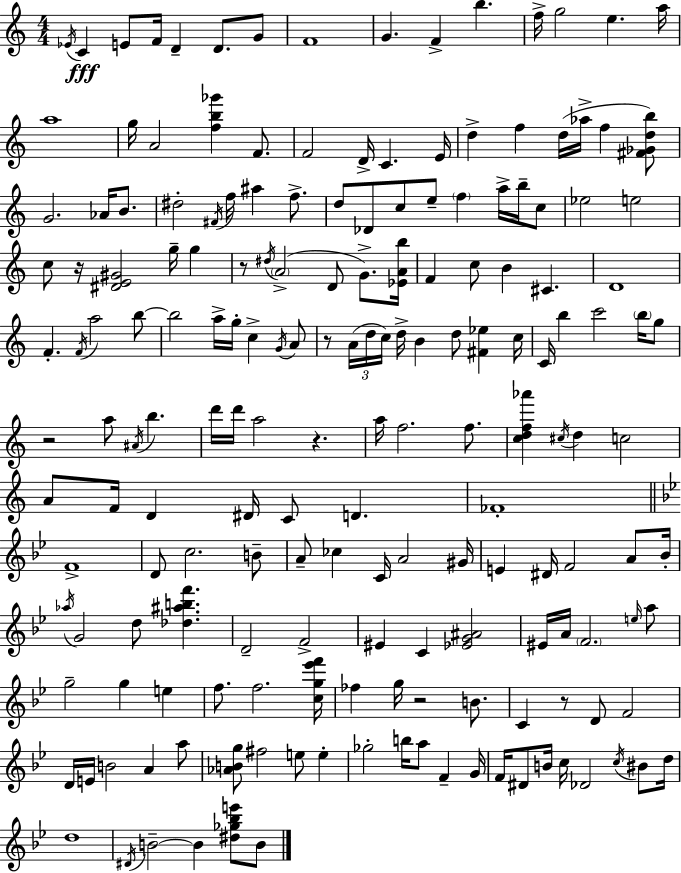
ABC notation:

X:1
T:
M:4/4
L:1/8
K:C
{/_E/2} !fff!C2 =E F/2 !tenuto!D2 D3/2 G | F8 | G3 !accent!F2 b3 | !accent!f/2 g4 e3 a/2 |
a8 | g/2 A4 [fb_g']2 F3/2 | F4 !accent!D/2 C3 E/2 | !accent!d2 f2 (d/2 !accent!_a/2 f2 [^F_Gdb]) |
G6 _A/2 B3/2 | .^d4 {/^F/2} =f/2 ^a2 !accent!=f3/2 | d _D c !tenuto!e f2 !accent!a/2 !tenuto!b/2 c | _e4 =e4 |
c z/2 [^DE^G]4 !tenuto!=g/2 =g2 | z {/^d/2} (!accent!A4 =D !accent!G3/2) [_EAb]/2 | F2 c B2 ^C3 | D8 |
.F3 {/F/2} a4 b- | b4 !accent!a/2 .g/2 !accent!c2 {/G/2} A | z (3(A/2 d/2 c/2) !accent!d/2 B2 d [^F_e]2 c/2 | C/2 b2 c'4 b/2 g |
z4 a {/^A/2} b3 | d'/2 d'/2 a4 z3 | a/2 f6 f3/2 | [cdf_a']2 {/^c/2} d2 =c4 |
A F/2 D2 ^D/2 C =D3 | ._F8 ||
K:Gm
!accent!F8 | D c6 !tenuto!=B | !tenuto!A _c2 =C/2 A4 ^G/2 | =E2 ^D/2 F4 A .B/2 |
{/_a/2} G4 d [_d^a=bf']3 | !tenuto!D4 !accent!F4 | ^E2 C2 [_EG^A]4 | ^E/2 A/2 F6 {=e/2} a |
!tenuto!g4 g2 =e2 | f3/2 f6 [cge'f']/2 | _f2 g/2 z4 =B3/2 | C2 z D F4 |
D/2 =E/2 =B4 A2 a | [_A=Bg] ^f4 =e .=e2 | ._g4 =b/2 a !tenuto!F2 =G/2 | F/2 ^D =B/2 c/2 _D4 {/c/2} ^B =d/2 |
d8 | {/^D/2} !tenuto!=B4- =B2 [^d_g_b=e'] =B |]